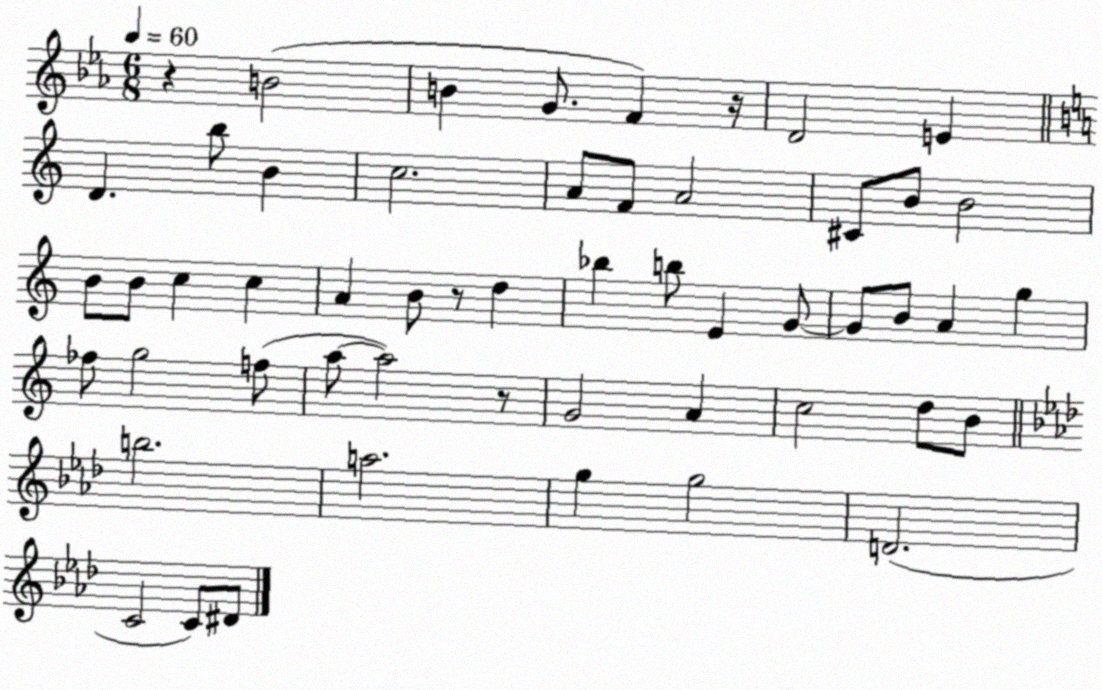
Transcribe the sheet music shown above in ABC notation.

X:1
T:
M:6/8
L:1/8
Q:1/4=60
K:Eb
z2 (=B4 | =B2 G3/2 F2) z/2 | D4 =E2 ||
K:Am
D3 b B2 | c6 | A F A4 | ^C B B4 |
B B c2 c2 | A2 B z d2 | _b2 =b E2 G- | G B A2 g2 |
_f g4 (=f | a- a4) z | G4 A2 | c4 d B ||
K:Fm
=b6 | =a6 | g2 g4 | (=D6 |
C4 C) ^D |]